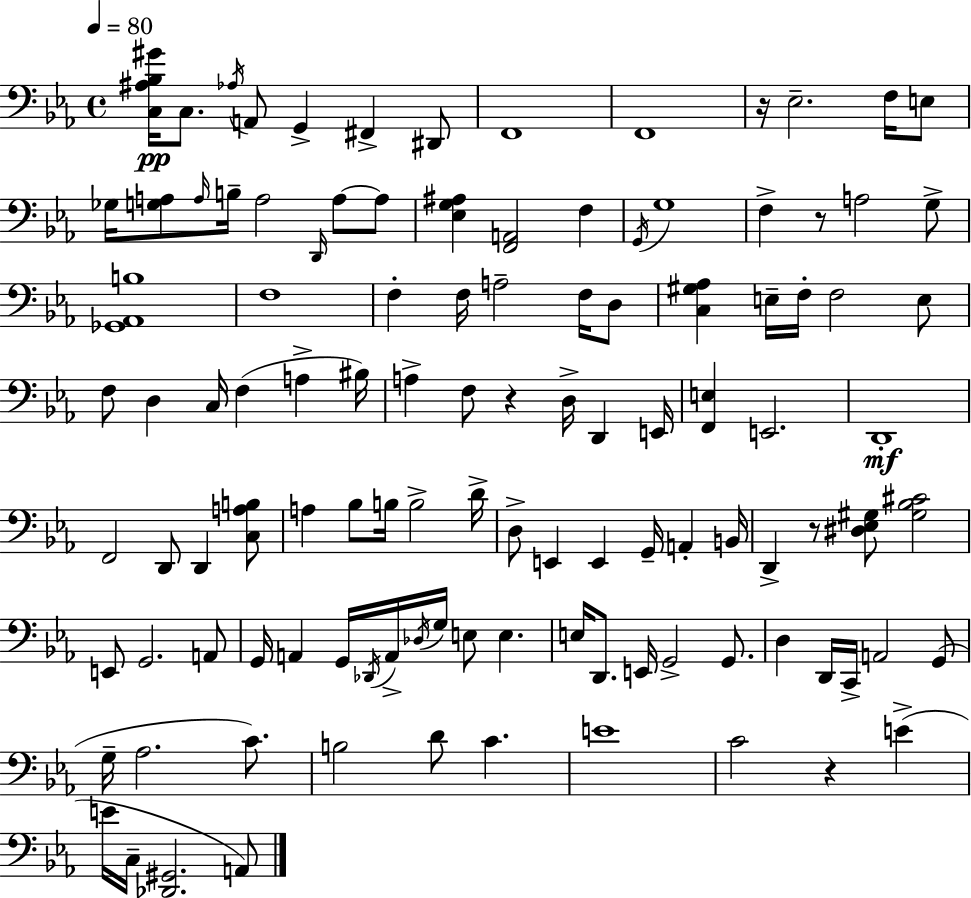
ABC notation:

X:1
T:
M:C
L:1/8
Q:1/4=80
K:Eb clef=bass
!pp![C,^A,B,^G]/2 C,3/2 {/_A,/2} =A,, !accent!=G,,2 !accent!^F,,2 ^D,, | F,,8 | F,,8 | z/2 !tenuto!E,6 F,/2 =E, |
_G,/2 [=G,=A,] {=A,/2} !tenuto!=B,/2 =A,4 {D,,/2} =A,- =A, | [E,G,^A,]2 [F,,=A,,]4 F,2 | {/G,,/2} G,8 | !accent!F,2 z =A,4 !accent!G, |
[_G,,A,,=B,]8 | F,8 | .F,2 F,/2 !tenuto!=A,4 F,/2 D, | [C,^G,A,]2 !tenuto!=E,/2 .F,/2 F,4 =E, |
F, D,2 C,/2 (F,2 !accent!=A,2 ^B,/2) | !accent!=A,2 F, z2 !accent!D,/2 D,,2 =E,,/2 | [F,,=E,]2 =E,,6 | !mf!.D,,8 |
F,,4 D,, D,,2 [C,=A,=B,] | =A,2 B, =B,/2 !accent!=B,4 !accent!D/2 | !accent!D, =E,,2 =E,,2 !tenuto!G,,/2 .=A,,2 =B,,/2 | !accent!D,,2 z [^D,E,^G,] [^G,B,^C]4 |
=E,, G,,6 =A,, | G,,/2 =A,,2 G,,/2 {/_D,,/2} !accent!=A,,/2 {/_D,/2} G,/2 =E, =E,3 | =E,/2 D,,3/2 =E,,/2 !accent!G,,4 G,,3/2 | D,2 D,,/2 !accent!C,,/2 =A,,4 (G,, |
!tenuto!G,/2 A,6 C3/2) | =B,4 D C3 | =E8 | C4 z2 (!accent!=E2 |
=E/2 !tenuto!C,/2 [_D,,^G,,]6 =A,,) |]